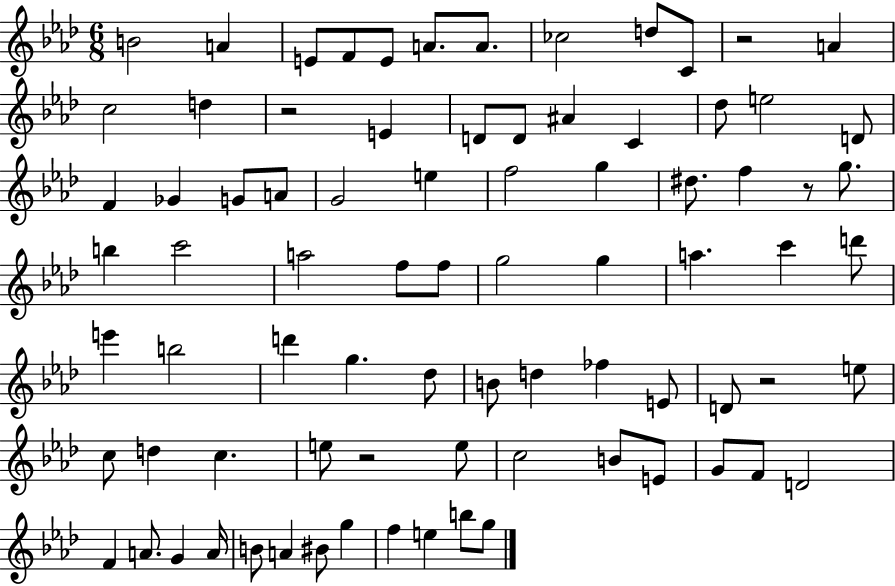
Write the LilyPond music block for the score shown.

{
  \clef treble
  \numericTimeSignature
  \time 6/8
  \key aes \major
  b'2 a'4 | e'8 f'8 e'8 a'8. a'8. | ces''2 d''8 c'8 | r2 a'4 | \break c''2 d''4 | r2 e'4 | d'8 d'8 ais'4 c'4 | des''8 e''2 d'8 | \break f'4 ges'4 g'8 a'8 | g'2 e''4 | f''2 g''4 | dis''8. f''4 r8 g''8. | \break b''4 c'''2 | a''2 f''8 f''8 | g''2 g''4 | a''4. c'''4 d'''8 | \break e'''4 b''2 | d'''4 g''4. des''8 | b'8 d''4 fes''4 e'8 | d'8 r2 e''8 | \break c''8 d''4 c''4. | e''8 r2 e''8 | c''2 b'8 e'8 | g'8 f'8 d'2 | \break f'4 a'8. g'4 a'16 | b'8 a'4 bis'8 g''4 | f''4 e''4 b''8 g''8 | \bar "|."
}